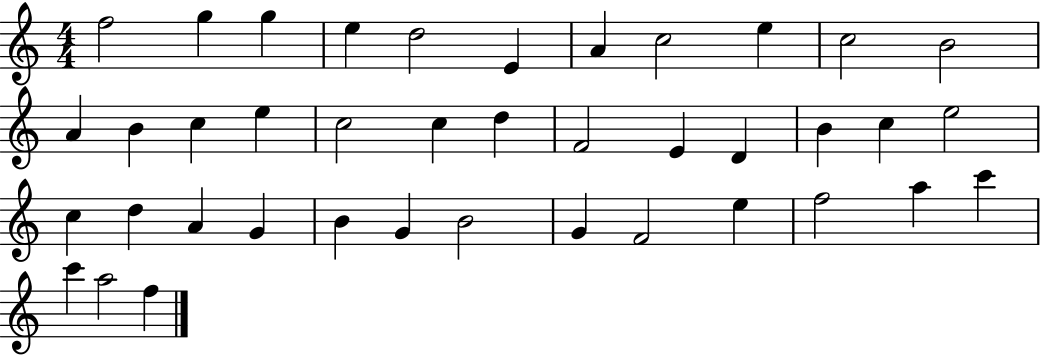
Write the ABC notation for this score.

X:1
T:
M:4/4
L:1/8
K:C
f4 g2 g2 | e2 d4 E2 | A2 c4 e2 | c4 B4 |
A2 B2 c2 e2 | c4 c2 d2 | F4 E2 D2 | B2 c2 e4 |
c2 d2 A2 G2 | B2 G2 B4 | G2 F4 e2 | f4 a2 c'2 |
c'2 a4 f2 |]